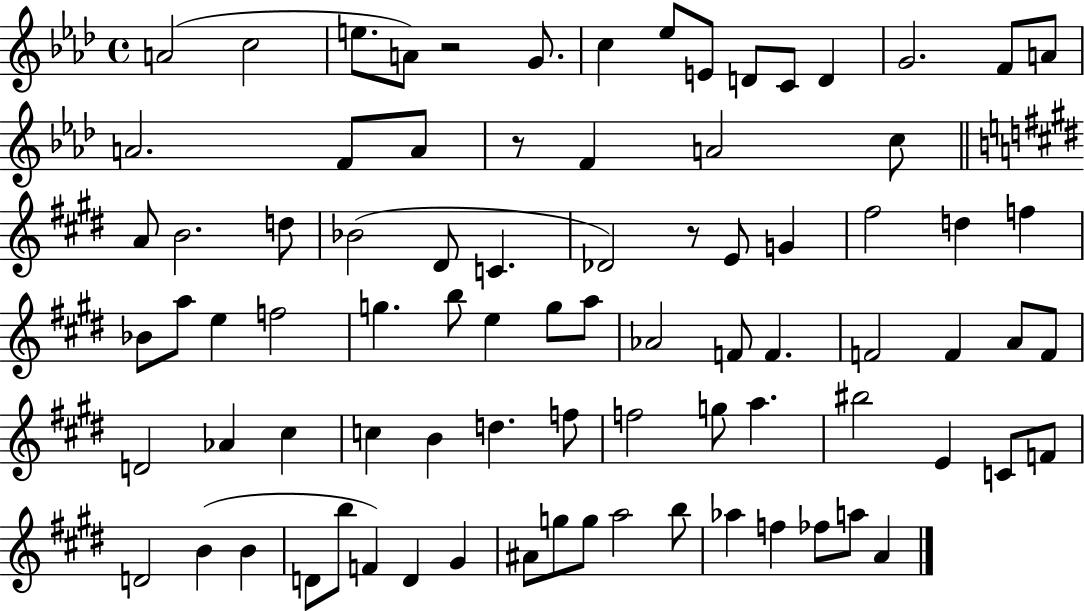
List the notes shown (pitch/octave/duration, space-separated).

A4/h C5/h E5/e. A4/e R/h G4/e. C5/q Eb5/e E4/e D4/e C4/e D4/q G4/h. F4/e A4/e A4/h. F4/e A4/e R/e F4/q A4/h C5/e A4/e B4/h. D5/e Bb4/h D#4/e C4/q. Db4/h R/e E4/e G4/q F#5/h D5/q F5/q Bb4/e A5/e E5/q F5/h G5/q. B5/e E5/q G5/e A5/e Ab4/h F4/e F4/q. F4/h F4/q A4/e F4/e D4/h Ab4/q C#5/q C5/q B4/q D5/q. F5/e F5/h G5/e A5/q. B#5/h E4/q C4/e F4/e D4/h B4/q B4/q D4/e B5/e F4/q D4/q G#4/q A#4/e G5/e G5/e A5/h B5/e Ab5/q F5/q Fb5/e A5/e A4/q